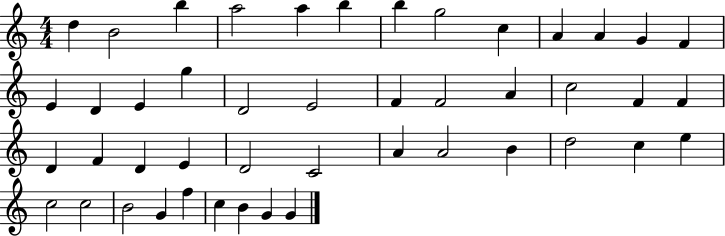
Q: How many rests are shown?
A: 0